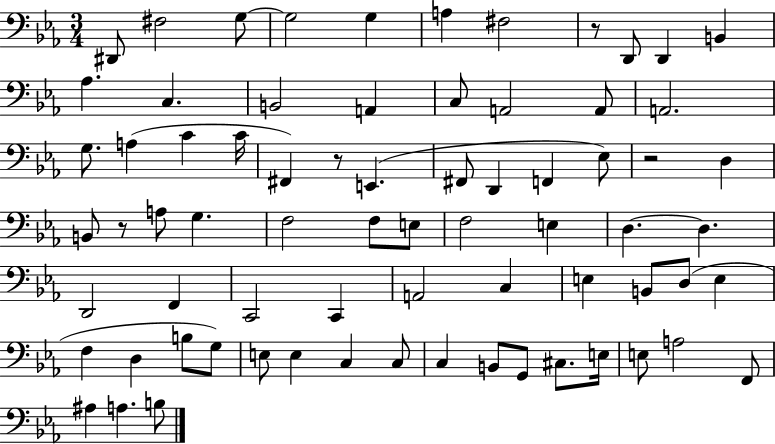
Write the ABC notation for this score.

X:1
T:
M:3/4
L:1/8
K:Eb clef=bass
^D,, ^F,4 G,- | G,4 G,2 | =A,2 ^F,4 | z D,, D,,2 =B,,2 |
A,3 C,3 | =B,,4 =A,,2 | C, =A,,4 =A,, | =A,,6 |
G,3/2 (=A,2 C2 C/2 | ^F,,2) z (=E,,3 | ^F,, D,,2 =F,,2 E,) | z4 D,2 |
=B,, z =A, G,3 | F,4 F, =E, | F,4 =E,2 | D,3- D,3 |
D,,4 F,,2 | C,,4 C,,2 | =A,,4 C,2 | =E,2 =B,, (D, =E,2 |
F,2 D,2 =B, G,) | =E, =E,2 C,2 C, | C,2 =B,, G,, ^C,3/2 =E,/2 | =E, =A,4 F,, |
^A,2 =A,3 =B, |]